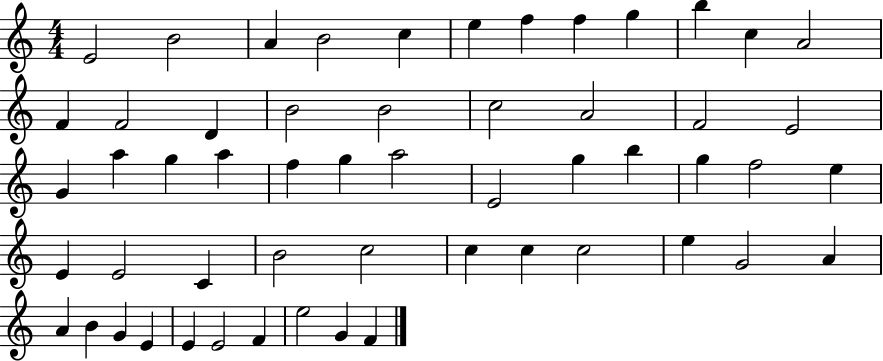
E4/h B4/h A4/q B4/h C5/q E5/q F5/q F5/q G5/q B5/q C5/q A4/h F4/q F4/h D4/q B4/h B4/h C5/h A4/h F4/h E4/h G4/q A5/q G5/q A5/q F5/q G5/q A5/h E4/h G5/q B5/q G5/q F5/h E5/q E4/q E4/h C4/q B4/h C5/h C5/q C5/q C5/h E5/q G4/h A4/q A4/q B4/q G4/q E4/q E4/q E4/h F4/q E5/h G4/q F4/q